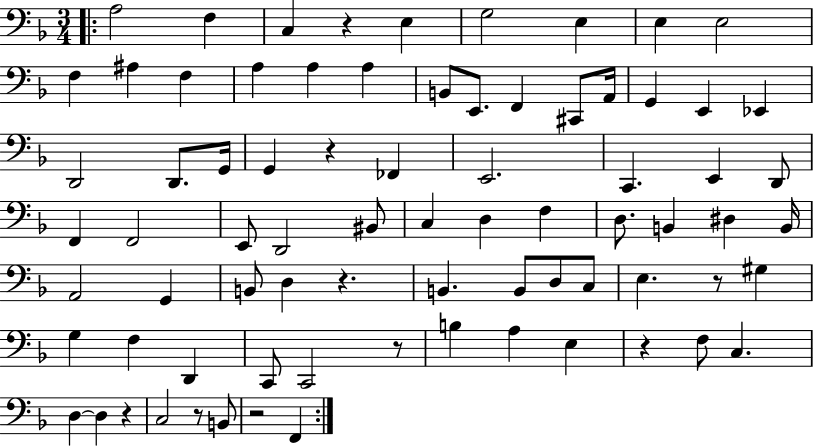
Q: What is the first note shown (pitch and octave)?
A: A3